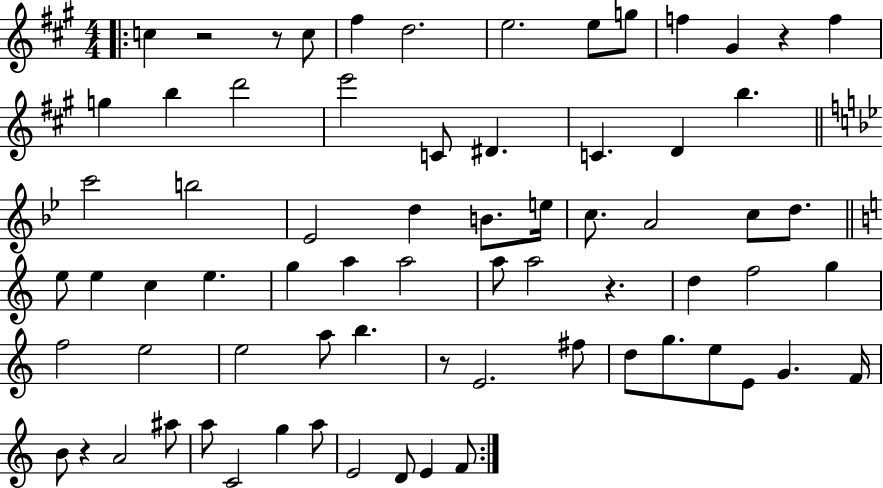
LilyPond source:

{
  \clef treble
  \numericTimeSignature
  \time 4/4
  \key a \major
  \repeat volta 2 { \bar ".|:" c''4 r2 r8 c''8 | fis''4 d''2. | e''2. e''8 g''8 | f''4 gis'4 r4 f''4 | \break g''4 b''4 d'''2 | e'''2 c'8 dis'4. | c'4. d'4 b''4. | \bar "||" \break \key g \minor c'''2 b''2 | ees'2 d''4 b'8. e''16 | c''8. a'2 c''8 d''8. | \bar "||" \break \key a \minor e''8 e''4 c''4 e''4. | g''4 a''4 a''2 | a''8 a''2 r4. | d''4 f''2 g''4 | \break f''2 e''2 | e''2 a''8 b''4. | r8 e'2. fis''8 | d''8 g''8. e''8 e'8 g'4. f'16 | \break b'8 r4 a'2 ais''8 | a''8 c'2 g''4 a''8 | e'2 d'8 e'4 f'8 | }
}